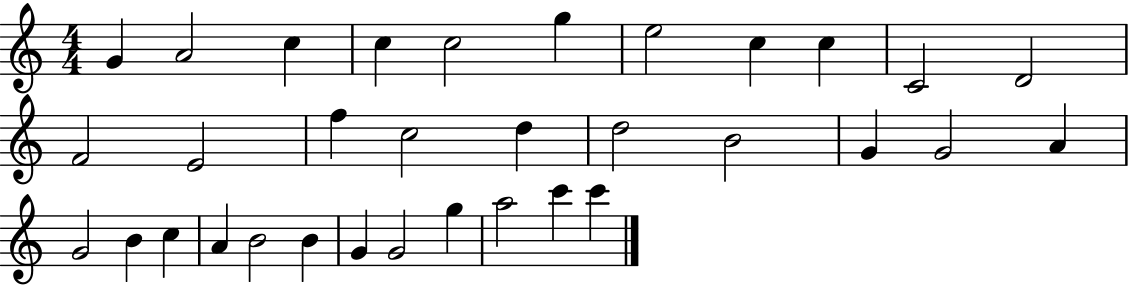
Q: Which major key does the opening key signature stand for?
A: C major